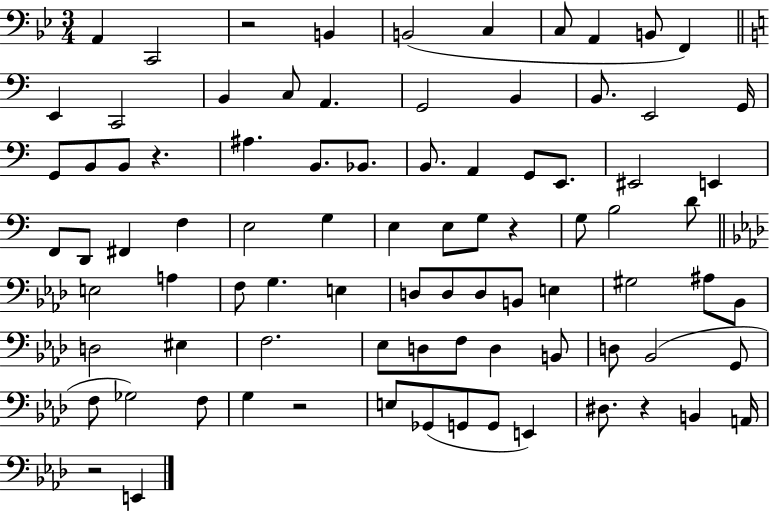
X:1
T:
M:3/4
L:1/8
K:Bb clef=bass
A,,2 C,,4 | z4 =B,,2 | (=B,,4 C,2 | C, A,,2 =B,, F,,2) ||
K:C clef=bass
E,,2 C,,4 | B,,2 C, A,,3 | G,,4 B,,2 | B,,3/2 E,,4 G,,/2 |
G,, B,, B,, z3 | ^A,3 B,,3/2 _B,,3/2 | B,,3/2 A,,2 G,, E,,3/2 | ^E,,4 =E,,2 |
F,, D,, ^F,,2 =F,2 | E,4 G,2 | E,2 E, G, z2 | G, B,4 D ||
K:Ab clef=bass
=E,4 =A,2 | F, G,3 =E,2 | =D, =D, =D, =B,, =E,2 | ^G,4 ^A, B,, |
=D,4 ^E,2 | F,6 | E, =D, F, =D,2 =B,, | =D, (B,,4 G,, |
F, _G,4) F, | G,2 z4 | =E, (_G,, =G,, =G,, =E,,2) | ^D,3/2 z2 =B,,2 =A,,/2 |
z4 =E,,2 |]